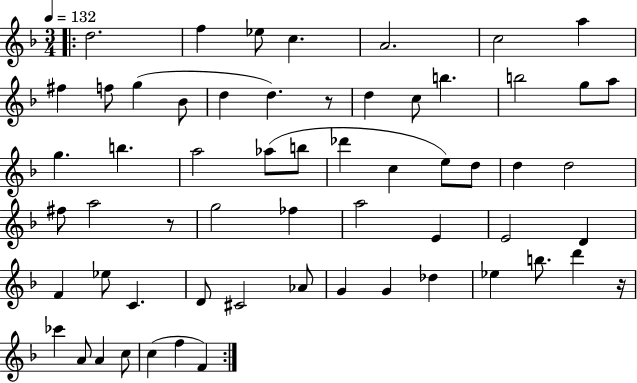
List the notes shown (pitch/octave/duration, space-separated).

D5/h. F5/q Eb5/e C5/q. A4/h. C5/h A5/q F#5/q F5/e G5/q Bb4/e D5/q D5/q. R/e D5/q C5/e B5/q. B5/h G5/e A5/e G5/q. B5/q. A5/h Ab5/e B5/e Db6/q C5/q E5/e D5/e D5/q D5/h F#5/e A5/h R/e G5/h Fb5/q A5/h E4/q E4/h D4/q F4/q Eb5/e C4/q. D4/e C#4/h Ab4/e G4/q G4/q Db5/q Eb5/q B5/e. D6/q R/s Cb6/q A4/e A4/q C5/e C5/q F5/q F4/q